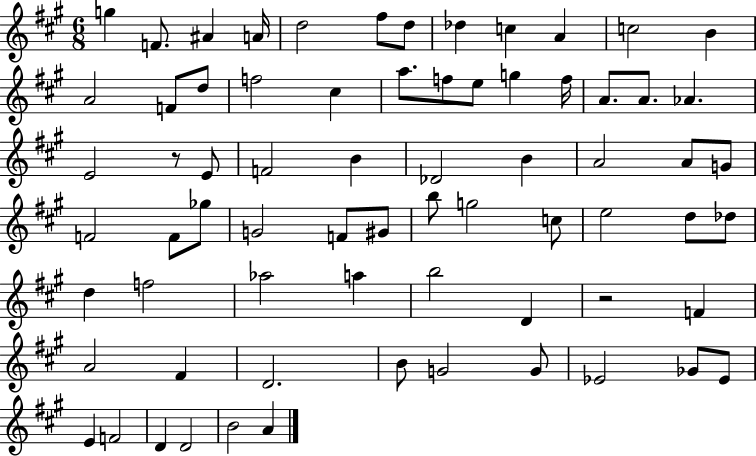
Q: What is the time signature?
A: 6/8